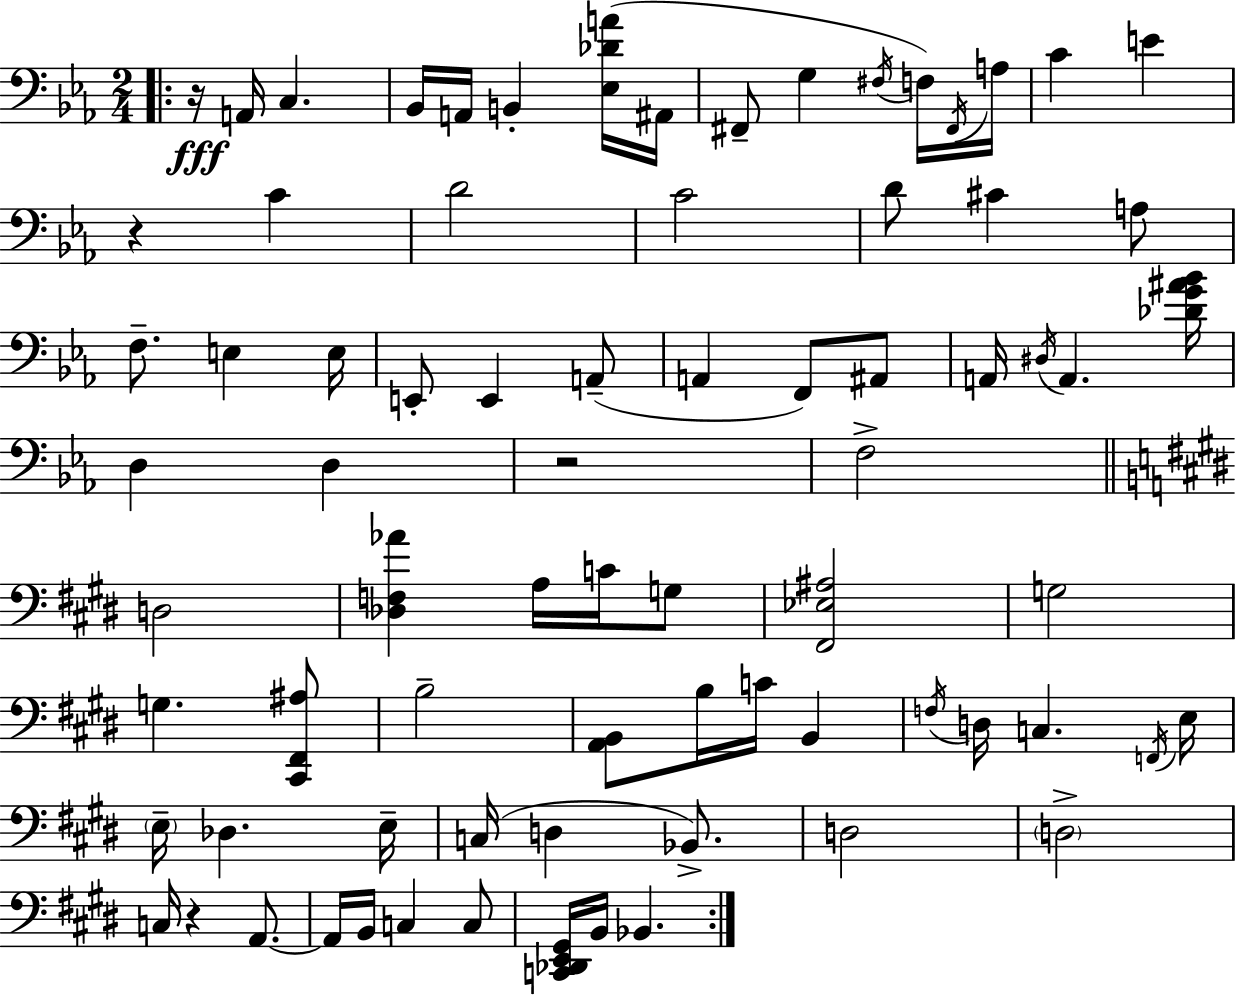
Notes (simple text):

R/s A2/s C3/q. Bb2/s A2/s B2/q [Eb3,Db4,A4]/s A#2/s F#2/e G3/q {F#3/s} F3/s {F#2/s} A3/s C4/q E4/q R/q C4/q D4/h C4/h D4/e C#4/q A3/e F3/e. E3/q E3/s E2/e E2/q A2/e A2/q F2/e A#2/e A2/s {D#3/s} A2/q. [Db4,G4,A#4,Bb4]/s D3/q D3/q R/h F3/h D3/h [Db3,F3,Ab4]/q A3/s C4/s G3/e [F#2,Eb3,A#3]/h G3/h G3/q. [C#2,F#2,A#3]/e B3/h [A2,B2]/e B3/s C4/s B2/q {F3/s} D3/s C3/q. {F2/s} E3/s E3/s Db3/q. E3/s C3/s D3/q Bb2/e. D3/h D3/h C3/s R/q A2/e. A2/s B2/s C3/q C3/e [C2,Db2,E2,G#2]/s B2/s Bb2/q.